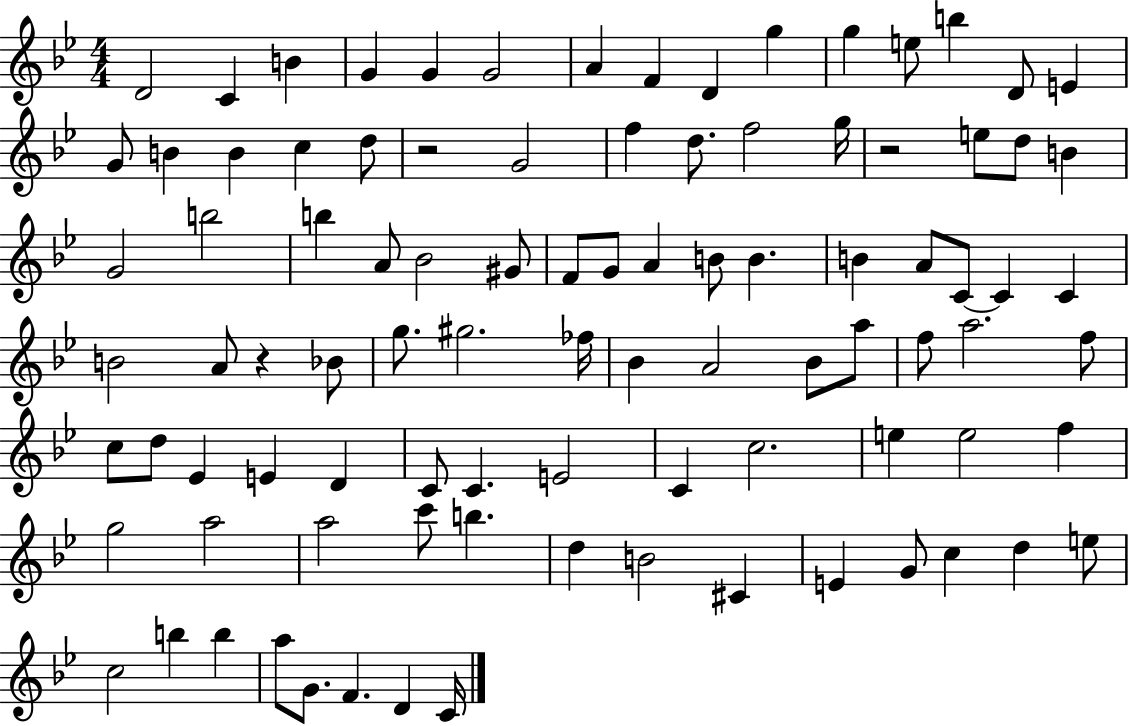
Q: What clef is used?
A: treble